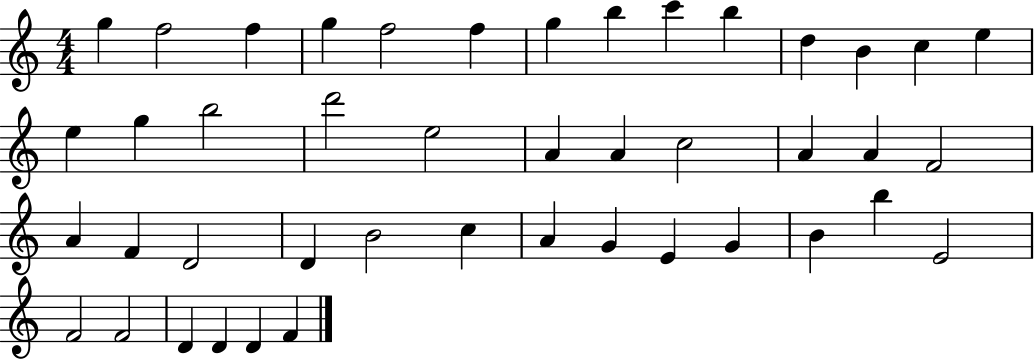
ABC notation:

X:1
T:
M:4/4
L:1/8
K:C
g2 f4 f2 | g2 f4 f2 | g2 b2 c'2 b2 | d2 B2 c2 e2 |
e2 g2 b4 | d'4 e4 | A2 A2 c4 | A2 A2 F4 |
A2 F2 D4 | D2 B4 c2 | A2 G2 E2 G2 | B2 b2 E4 |
F4 F4 | D2 D2 D2 F2 |]